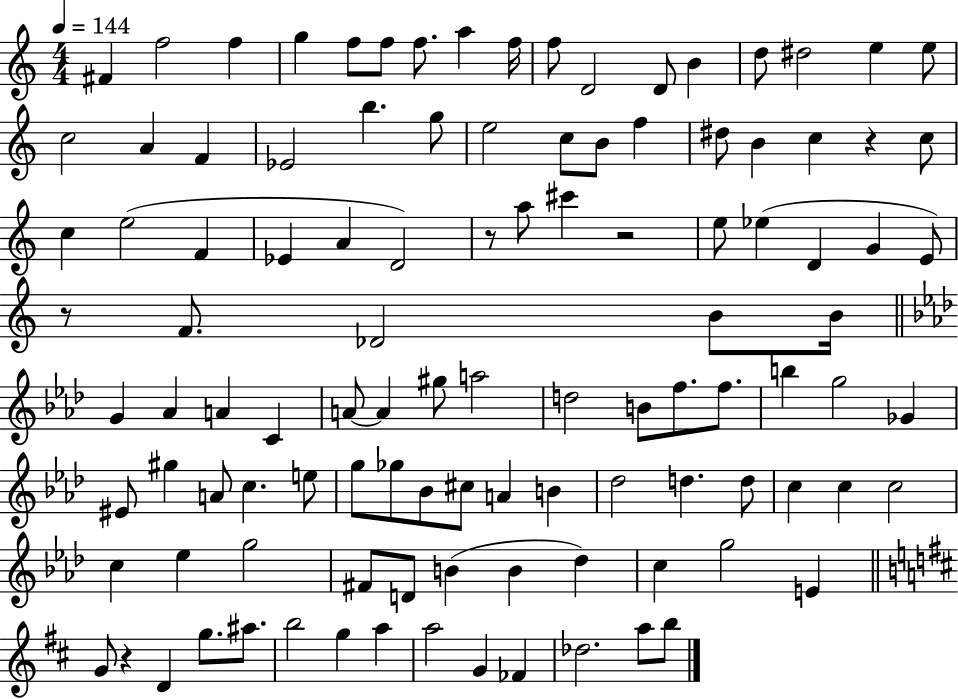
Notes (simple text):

F#4/q F5/h F5/q G5/q F5/e F5/e F5/e. A5/q F5/s F5/e D4/h D4/e B4/q D5/e D#5/h E5/q E5/e C5/h A4/q F4/q Eb4/h B5/q. G5/e E5/h C5/e B4/e F5/q D#5/e B4/q C5/q R/q C5/e C5/q E5/h F4/q Eb4/q A4/q D4/h R/e A5/e C#6/q R/h E5/e Eb5/q D4/q G4/q E4/e R/e F4/e. Db4/h B4/e B4/s G4/q Ab4/q A4/q C4/q A4/e A4/q G#5/e A5/h D5/h B4/e F5/e. F5/e. B5/q G5/h Gb4/q E#4/e G#5/q A4/e C5/q. E5/e G5/e Gb5/e Bb4/e C#5/e A4/q B4/q Db5/h D5/q. D5/e C5/q C5/q C5/h C5/q Eb5/q G5/h F#4/e D4/e B4/q B4/q Db5/q C5/q G5/h E4/q G4/e R/q D4/q G5/e. A#5/e. B5/h G5/q A5/q A5/h G4/q Fb4/q Db5/h. A5/e B5/e